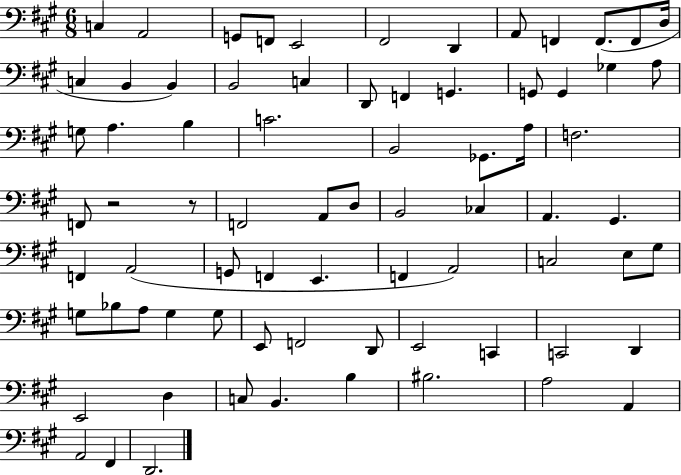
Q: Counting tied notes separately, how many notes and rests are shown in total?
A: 75